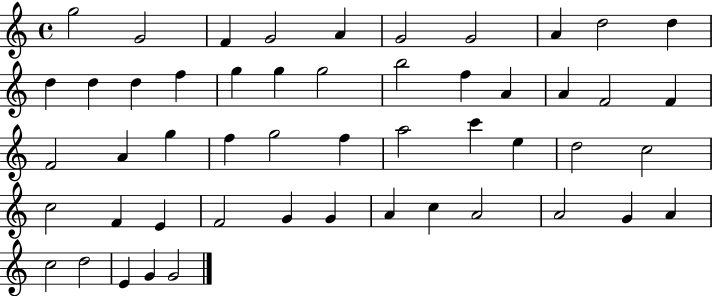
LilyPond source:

{
  \clef treble
  \time 4/4
  \defaultTimeSignature
  \key c \major
  g''2 g'2 | f'4 g'2 a'4 | g'2 g'2 | a'4 d''2 d''4 | \break d''4 d''4 d''4 f''4 | g''4 g''4 g''2 | b''2 f''4 a'4 | a'4 f'2 f'4 | \break f'2 a'4 g''4 | f''4 g''2 f''4 | a''2 c'''4 e''4 | d''2 c''2 | \break c''2 f'4 e'4 | f'2 g'4 g'4 | a'4 c''4 a'2 | a'2 g'4 a'4 | \break c''2 d''2 | e'4 g'4 g'2 | \bar "|."
}